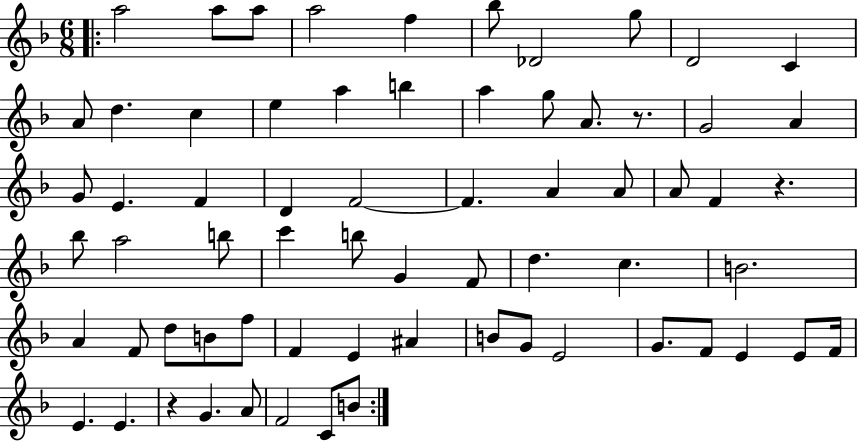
A5/h A5/e A5/e A5/h F5/q Bb5/e Db4/h G5/e D4/h C4/q A4/e D5/q. C5/q E5/q A5/q B5/q A5/q G5/e A4/e. R/e. G4/h A4/q G4/e E4/q. F4/q D4/q F4/h F4/q. A4/q A4/e A4/e F4/q R/q. Bb5/e A5/h B5/e C6/q B5/e G4/q F4/e D5/q. C5/q. B4/h. A4/q F4/e D5/e B4/e F5/e F4/q E4/q A#4/q B4/e G4/e E4/h G4/e. F4/e E4/q E4/e F4/s E4/q. E4/q. R/q G4/q. A4/e F4/h C4/e B4/e